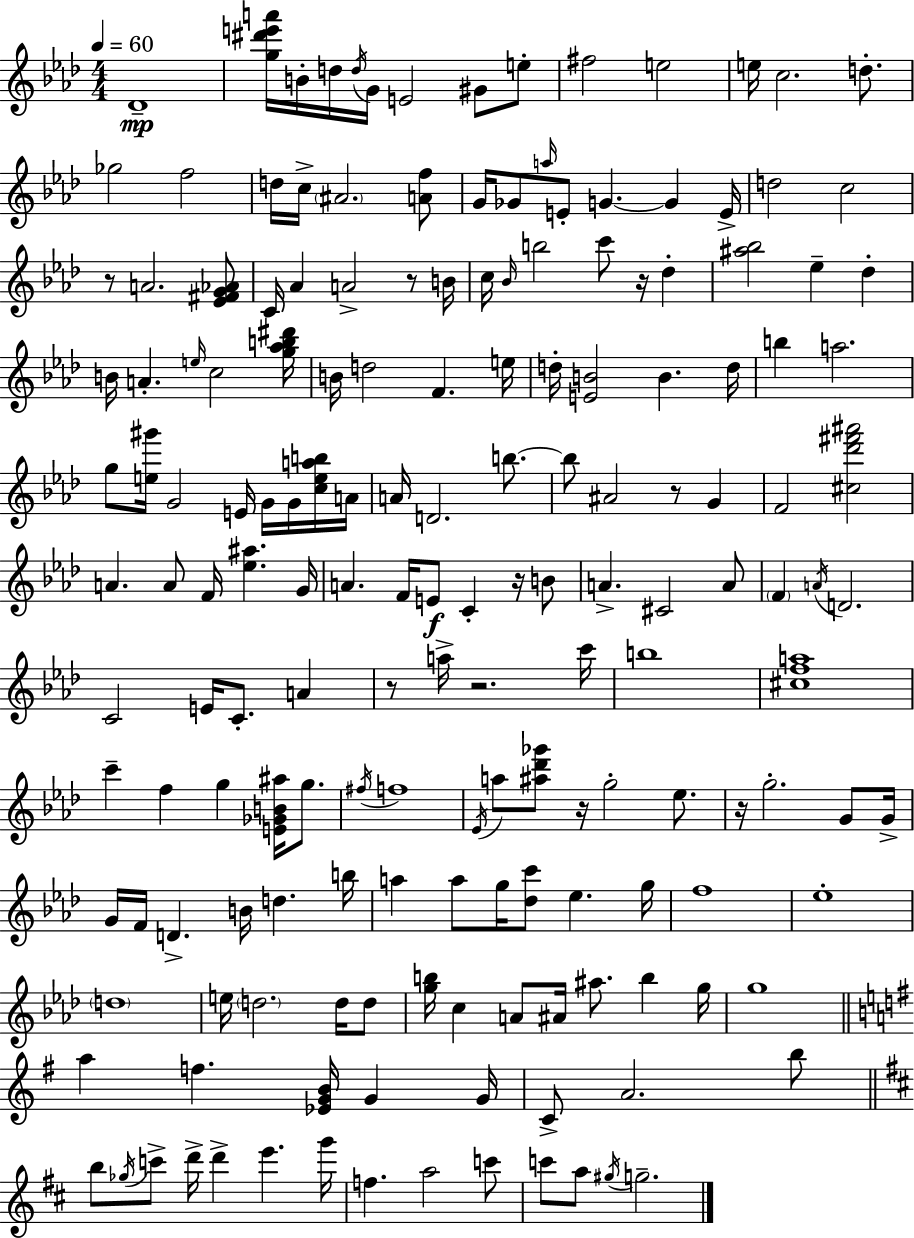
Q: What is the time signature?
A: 4/4